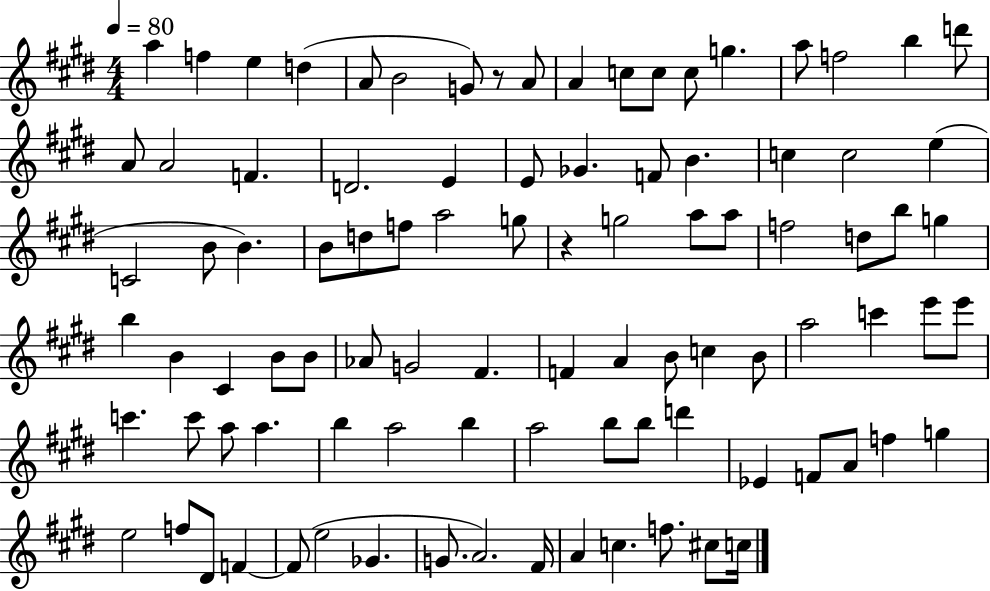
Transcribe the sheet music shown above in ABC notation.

X:1
T:
M:4/4
L:1/8
Q:1/4=80
K:E
a2 =f2 e2 (=d2 | A B4 =G) z A | A2 =c =c =c =g3 | a =f4 b2 =d' |
A A4 =F3 | =D6 E2 | E _G3 =F B3 | =c2 =c4 (e2 |
=C4 B B3) | B =d =f a4 =g | z2 =g4 a a | =f4 =d b =g2 |
b2 B2 C2 B B | _A =G4 F3 | =F2 A2 B =c2 B | a4 =c'2 e' e' |
=c'3 =c' a a3 | b2 a4 b2 | a4 b b =d'2 | _E2 =F A =f2 =g2 |
e4 =f D =F2- | (=F e4 _G3 | =G3/2 A6) F/2 | A2 =c3 =f3/2 ^c =c/2 |]